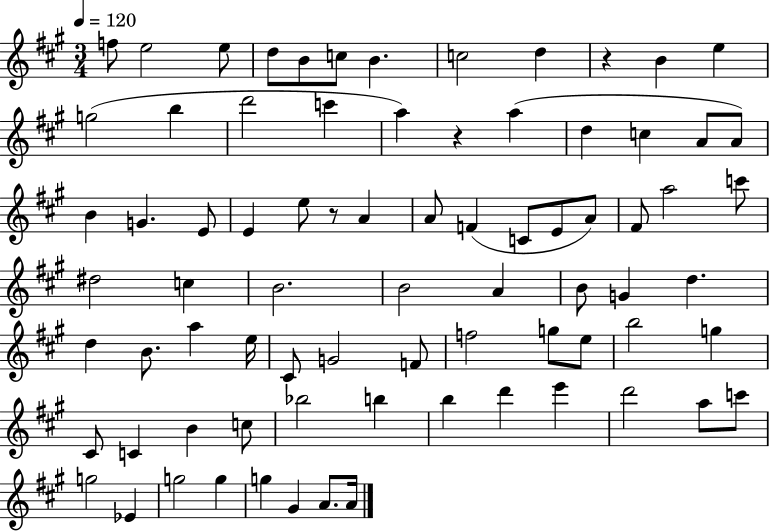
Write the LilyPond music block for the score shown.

{
  \clef treble
  \numericTimeSignature
  \time 3/4
  \key a \major
  \tempo 4 = 120
  f''8 e''2 e''8 | d''8 b'8 c''8 b'4. | c''2 d''4 | r4 b'4 e''4 | \break g''2( b''4 | d'''2 c'''4 | a''4) r4 a''4( | d''4 c''4 a'8 a'8) | \break b'4 g'4. e'8 | e'4 e''8 r8 a'4 | a'8 f'4( c'8 e'8 a'8) | fis'8 a''2 c'''8 | \break dis''2 c''4 | b'2. | b'2 a'4 | b'8 g'4 d''4. | \break d''4 b'8. a''4 e''16 | cis'8 g'2 f'8 | f''2 g''8 e''8 | b''2 g''4 | \break cis'8 c'4 b'4 c''8 | bes''2 b''4 | b''4 d'''4 e'''4 | d'''2 a''8 c'''8 | \break g''2 ees'4 | g''2 g''4 | g''4 gis'4 a'8. a'16 | \bar "|."
}